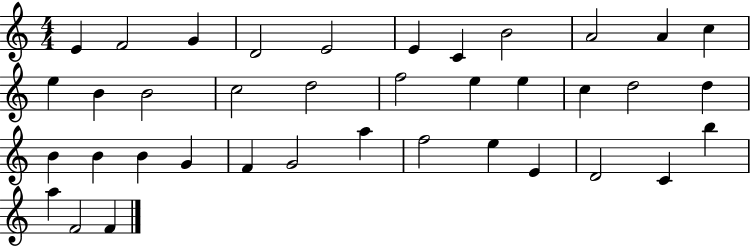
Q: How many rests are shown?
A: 0